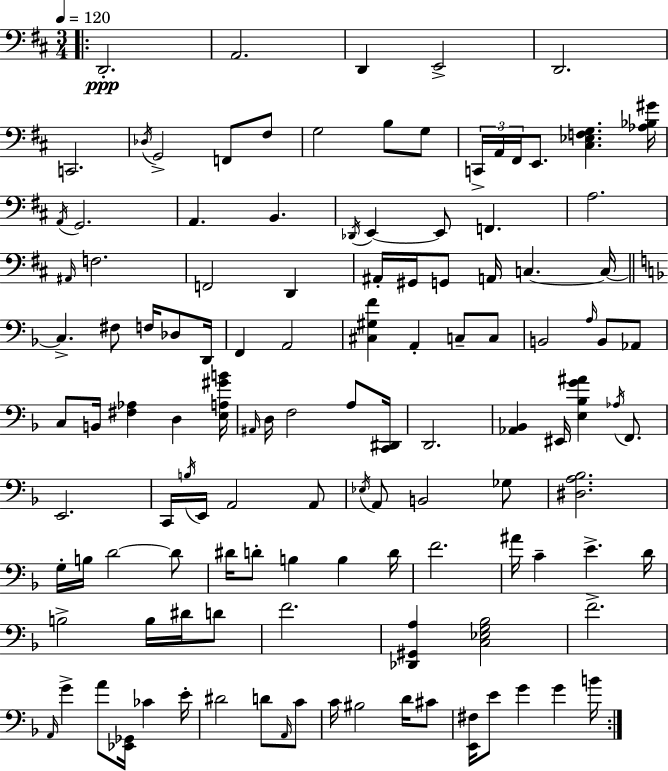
D2/h. A2/h. D2/q E2/h D2/h. C2/h. {Db3/s} G2/h F2/e F#3/e G3/h B3/e G3/e 3(C2/s A2/s F#2/s) E2/e. [C#3,Eb3,F3,G3]/q. [Ab3,Bb3,G#4]/s {A2/s} G2/h. A2/q. B2/q. {Db2/s} E2/q E2/e F2/q. A3/h. {A#2/s} F3/h. F2/h D2/q A#2/s G#2/s G2/e A2/s C3/q. C3/s C3/q. F#3/e F3/s Db3/e D2/s F2/q A2/h [C#3,G#3,F4]/q A2/q C3/e C3/e B2/h {A3/s} B2/e Ab2/e C3/e B2/s [F#3,Ab3]/q D3/q [E3,A3,G#4,B4]/s {A#2/s} D3/s F3/h A3/e [C2,D#2]/s D2/h. [Ab2,Bb2]/q E#2/s [E3,Bb3,G4,A#4]/q {Ab3/s} F2/e. E2/h. C2/s {B3/s} E2/s A2/h A2/e {Eb3/s} A2/e B2/h Gb3/e [D#3,A3,Bb3]/h. G3/s B3/s D4/h D4/e D#4/s D4/e B3/q B3/q D4/s F4/h. A#4/s C4/q E4/q. D4/s B3/h B3/s D#4/s D4/e F4/h. [Db2,G#2,A3]/q [C3,Eb3,G3,Bb3]/h F4/h. {A2/s} G4/q A4/e [Eb2,Gb2]/s Cb4/q E4/s D#4/h D4/e {A2/s} C4/e C4/s B#3/h D4/s C#4/e [E2,F#3]/s E4/e G4/q G4/q B4/s